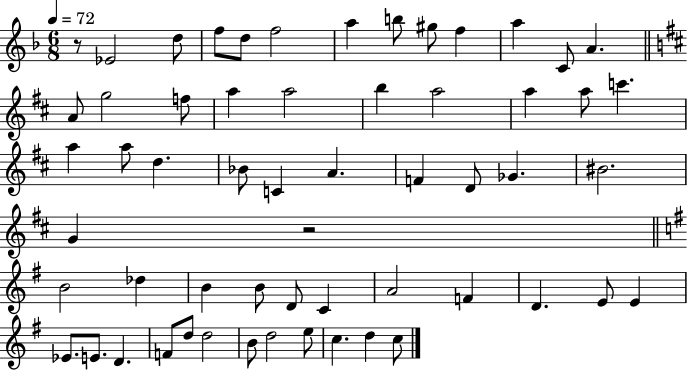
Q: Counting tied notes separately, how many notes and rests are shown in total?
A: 58